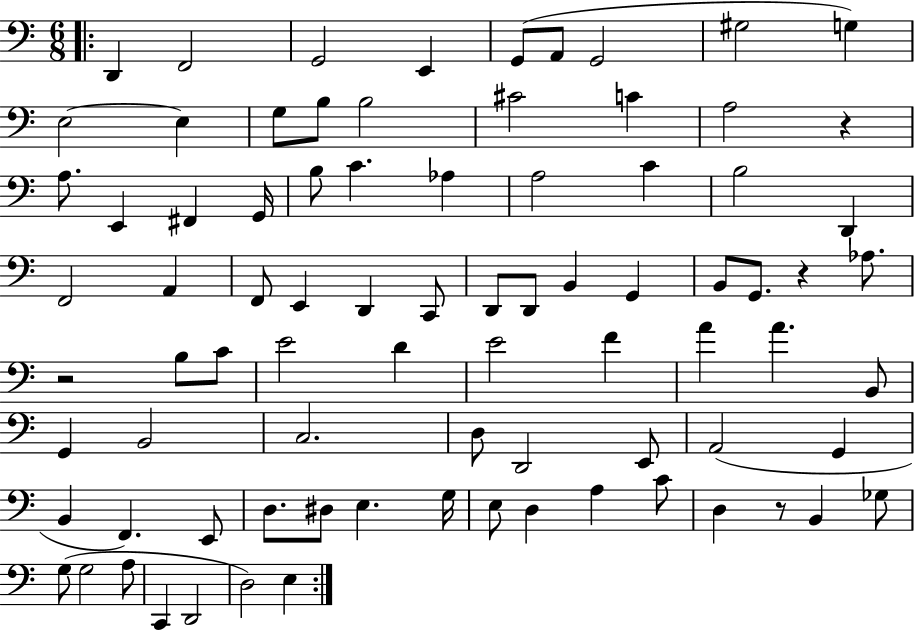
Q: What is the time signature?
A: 6/8